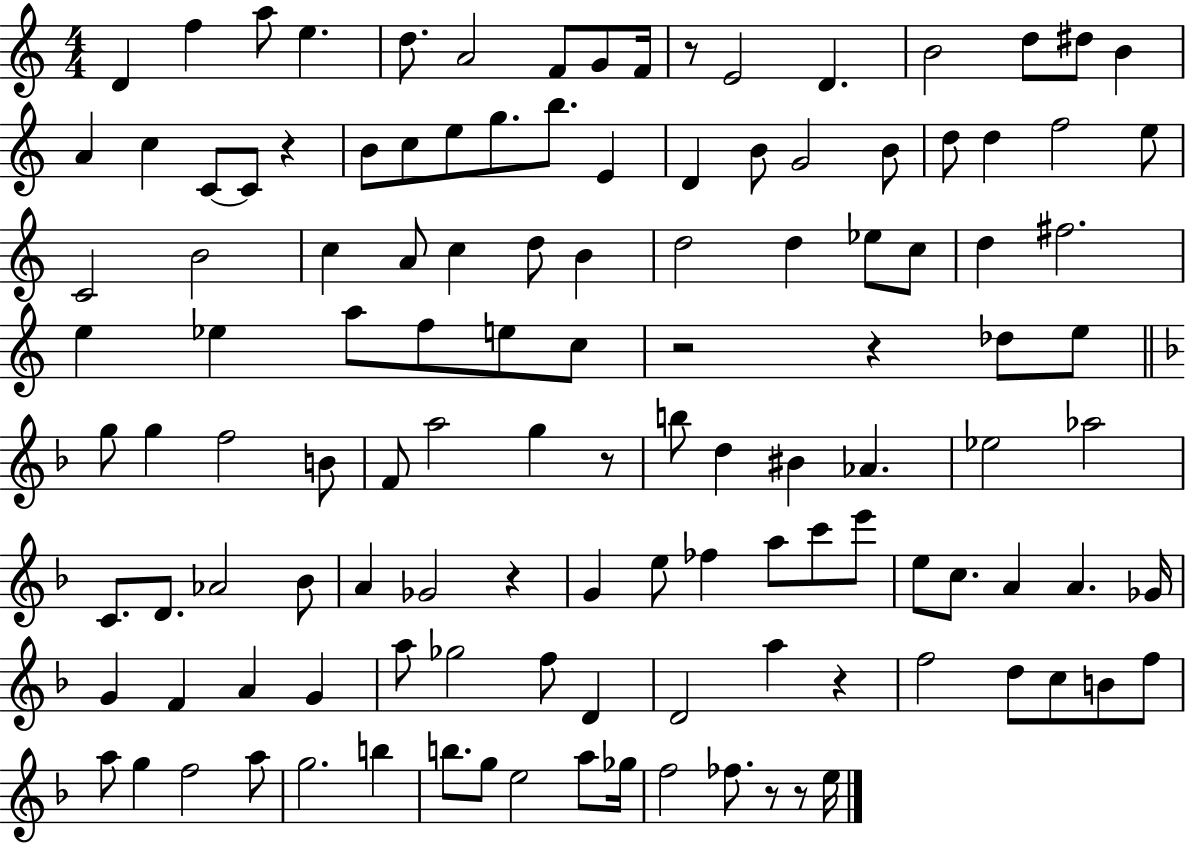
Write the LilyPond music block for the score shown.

{
  \clef treble
  \numericTimeSignature
  \time 4/4
  \key c \major
  d'4 f''4 a''8 e''4. | d''8. a'2 f'8 g'8 f'16 | r8 e'2 d'4. | b'2 d''8 dis''8 b'4 | \break a'4 c''4 c'8~ c'8 r4 | b'8 c''8 e''8 g''8. b''8. e'4 | d'4 b'8 g'2 b'8 | d''8 d''4 f''2 e''8 | \break c'2 b'2 | c''4 a'8 c''4 d''8 b'4 | d''2 d''4 ees''8 c''8 | d''4 fis''2. | \break e''4 ees''4 a''8 f''8 e''8 c''8 | r2 r4 des''8 e''8 | \bar "||" \break \key f \major g''8 g''4 f''2 b'8 | f'8 a''2 g''4 r8 | b''8 d''4 bis'4 aes'4. | ees''2 aes''2 | \break c'8. d'8. aes'2 bes'8 | a'4 ges'2 r4 | g'4 e''8 fes''4 a''8 c'''8 e'''8 | e''8 c''8. a'4 a'4. ges'16 | \break g'4 f'4 a'4 g'4 | a''8 ges''2 f''8 d'4 | d'2 a''4 r4 | f''2 d''8 c''8 b'8 f''8 | \break a''8 g''4 f''2 a''8 | g''2. b''4 | b''8. g''8 e''2 a''8 ges''16 | f''2 fes''8. r8 r8 e''16 | \break \bar "|."
}